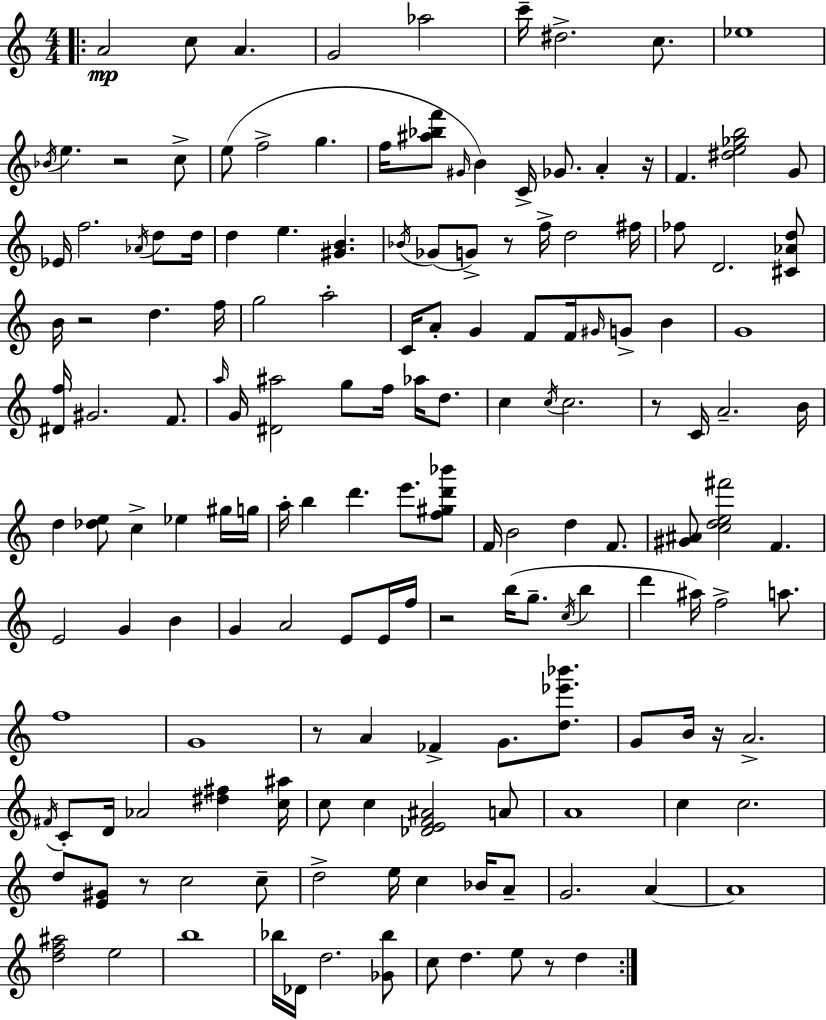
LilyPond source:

{
  \clef treble
  \numericTimeSignature
  \time 4/4
  \key c \major
  \repeat volta 2 { \bar ".|:" a'2\mp c''8 a'4. | g'2 aes''2 | c'''16-- dis''2.-> c''8. | ees''1 | \break \acciaccatura { bes'16 } e''4. r2 c''8-> | e''8( f''2-> g''4. | f''16 <ais'' bes'' f'''>8 \grace { gis'16 }) b'4 c'16-> ges'8. a'4-. r16 | f'4. <dis'' e'' ges'' b''>2 g'8 | \break ees'16 f''2. \acciaccatura { aes'16 } d''8 d''16 | d''4 e''4. <gis' b'>4. | \acciaccatura { bes'16 }( ges'8 g'8->) r8 f''16-> d''2 fis''16 | fes''8 d'2. <cis' aes' d''>8 | \break b'16 r2 d''4. f''16 | g''2 a''2-. | c'16 a'8-. g'4 f'8 f'16 \grace { gis'16 } g'8-> b'4 | g'1 | \break <dis' f''>16 gis'2. f'8. | \grace { a''16 } g'16 <dis' ais''>2 g''8 f''16 aes''16 d''8. | c''4 \acciaccatura { c''16 } c''2. | r8 c'16 a'2.-- b'16 | \break d''4 <des'' e''>8 c''4-> ees''4 gis''16 g''16 | a''16-. b''4 d'''4. e'''8. <f'' gis'' d''' bes'''>8 | f'16 b'2 d''4 f'8. | <gis' ais'>8 <c'' d'' e'' fis'''>2 f'4. | \break e'2 g'4 b'4 | g'4 a'2 e'8 e'16 f''16 | r2 b''16( g''8.-- \acciaccatura { c''16 } b''4 | d'''4 ais''16) f''2-> a''8. | \break f''1 | g'1 | r8 a'4 fes'4-> g'8. <d'' ees''' bes'''>8. | g'8 b'16 r16 a'2.-> | \break \acciaccatura { fis'16 } c'8-. d'16 aes'2 <dis'' fis''>4 <c'' ais''>16 | c''8 c''4 <des' e' f' ais'>2 a'8 | a'1 | c''4 c''2. | \break d''8 <e' gis'>8 r8 c''2 c''8-- | d''2-> e''16 c''4 bes'16 a'8-- | g'2. a'4~ | a'1 | \break <d'' f'' ais''>2 e''2 | b''1 | bes''16 des'16 d''2. <ges' bes''>8 | c''8 d''4. e''8 r8 d''4 | \break }
}